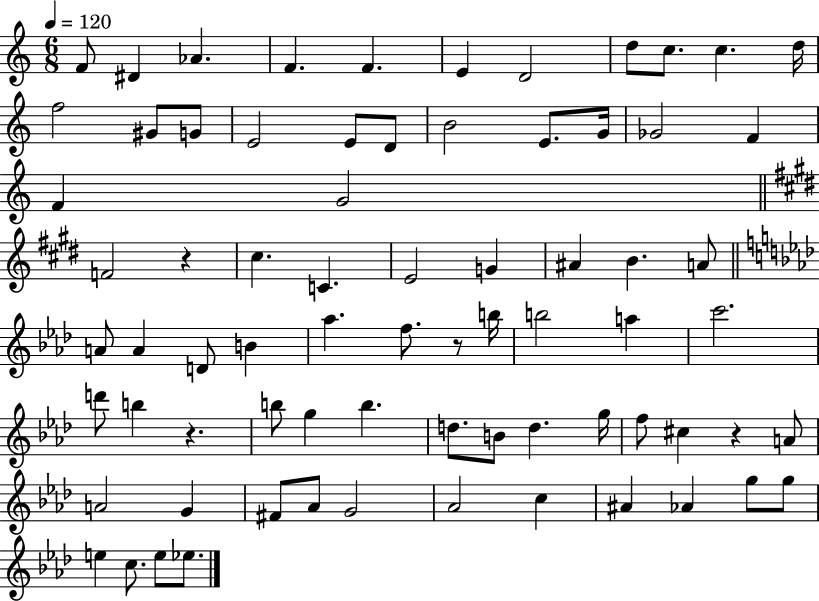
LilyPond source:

{
  \clef treble
  \numericTimeSignature
  \time 6/8
  \key c \major
  \tempo 4 = 120
  f'8 dis'4 aes'4. | f'4. f'4. | e'4 d'2 | d''8 c''8. c''4. d''16 | \break f''2 gis'8 g'8 | e'2 e'8 d'8 | b'2 e'8. g'16 | ges'2 f'4 | \break f'4 g'2 | \bar "||" \break \key e \major f'2 r4 | cis''4. c'4. | e'2 g'4 | ais'4 b'4. a'8 | \break \bar "||" \break \key aes \major a'8 a'4 d'8 b'4 | aes''4. f''8. r8 b''16 | b''2 a''4 | c'''2. | \break d'''8 b''4 r4. | b''8 g''4 b''4. | d''8. b'8 d''4. g''16 | f''8 cis''4 r4 a'8 | \break a'2 g'4 | fis'8 aes'8 g'2 | aes'2 c''4 | ais'4 aes'4 g''8 g''8 | \break e''4 c''8. e''8 ees''8. | \bar "|."
}